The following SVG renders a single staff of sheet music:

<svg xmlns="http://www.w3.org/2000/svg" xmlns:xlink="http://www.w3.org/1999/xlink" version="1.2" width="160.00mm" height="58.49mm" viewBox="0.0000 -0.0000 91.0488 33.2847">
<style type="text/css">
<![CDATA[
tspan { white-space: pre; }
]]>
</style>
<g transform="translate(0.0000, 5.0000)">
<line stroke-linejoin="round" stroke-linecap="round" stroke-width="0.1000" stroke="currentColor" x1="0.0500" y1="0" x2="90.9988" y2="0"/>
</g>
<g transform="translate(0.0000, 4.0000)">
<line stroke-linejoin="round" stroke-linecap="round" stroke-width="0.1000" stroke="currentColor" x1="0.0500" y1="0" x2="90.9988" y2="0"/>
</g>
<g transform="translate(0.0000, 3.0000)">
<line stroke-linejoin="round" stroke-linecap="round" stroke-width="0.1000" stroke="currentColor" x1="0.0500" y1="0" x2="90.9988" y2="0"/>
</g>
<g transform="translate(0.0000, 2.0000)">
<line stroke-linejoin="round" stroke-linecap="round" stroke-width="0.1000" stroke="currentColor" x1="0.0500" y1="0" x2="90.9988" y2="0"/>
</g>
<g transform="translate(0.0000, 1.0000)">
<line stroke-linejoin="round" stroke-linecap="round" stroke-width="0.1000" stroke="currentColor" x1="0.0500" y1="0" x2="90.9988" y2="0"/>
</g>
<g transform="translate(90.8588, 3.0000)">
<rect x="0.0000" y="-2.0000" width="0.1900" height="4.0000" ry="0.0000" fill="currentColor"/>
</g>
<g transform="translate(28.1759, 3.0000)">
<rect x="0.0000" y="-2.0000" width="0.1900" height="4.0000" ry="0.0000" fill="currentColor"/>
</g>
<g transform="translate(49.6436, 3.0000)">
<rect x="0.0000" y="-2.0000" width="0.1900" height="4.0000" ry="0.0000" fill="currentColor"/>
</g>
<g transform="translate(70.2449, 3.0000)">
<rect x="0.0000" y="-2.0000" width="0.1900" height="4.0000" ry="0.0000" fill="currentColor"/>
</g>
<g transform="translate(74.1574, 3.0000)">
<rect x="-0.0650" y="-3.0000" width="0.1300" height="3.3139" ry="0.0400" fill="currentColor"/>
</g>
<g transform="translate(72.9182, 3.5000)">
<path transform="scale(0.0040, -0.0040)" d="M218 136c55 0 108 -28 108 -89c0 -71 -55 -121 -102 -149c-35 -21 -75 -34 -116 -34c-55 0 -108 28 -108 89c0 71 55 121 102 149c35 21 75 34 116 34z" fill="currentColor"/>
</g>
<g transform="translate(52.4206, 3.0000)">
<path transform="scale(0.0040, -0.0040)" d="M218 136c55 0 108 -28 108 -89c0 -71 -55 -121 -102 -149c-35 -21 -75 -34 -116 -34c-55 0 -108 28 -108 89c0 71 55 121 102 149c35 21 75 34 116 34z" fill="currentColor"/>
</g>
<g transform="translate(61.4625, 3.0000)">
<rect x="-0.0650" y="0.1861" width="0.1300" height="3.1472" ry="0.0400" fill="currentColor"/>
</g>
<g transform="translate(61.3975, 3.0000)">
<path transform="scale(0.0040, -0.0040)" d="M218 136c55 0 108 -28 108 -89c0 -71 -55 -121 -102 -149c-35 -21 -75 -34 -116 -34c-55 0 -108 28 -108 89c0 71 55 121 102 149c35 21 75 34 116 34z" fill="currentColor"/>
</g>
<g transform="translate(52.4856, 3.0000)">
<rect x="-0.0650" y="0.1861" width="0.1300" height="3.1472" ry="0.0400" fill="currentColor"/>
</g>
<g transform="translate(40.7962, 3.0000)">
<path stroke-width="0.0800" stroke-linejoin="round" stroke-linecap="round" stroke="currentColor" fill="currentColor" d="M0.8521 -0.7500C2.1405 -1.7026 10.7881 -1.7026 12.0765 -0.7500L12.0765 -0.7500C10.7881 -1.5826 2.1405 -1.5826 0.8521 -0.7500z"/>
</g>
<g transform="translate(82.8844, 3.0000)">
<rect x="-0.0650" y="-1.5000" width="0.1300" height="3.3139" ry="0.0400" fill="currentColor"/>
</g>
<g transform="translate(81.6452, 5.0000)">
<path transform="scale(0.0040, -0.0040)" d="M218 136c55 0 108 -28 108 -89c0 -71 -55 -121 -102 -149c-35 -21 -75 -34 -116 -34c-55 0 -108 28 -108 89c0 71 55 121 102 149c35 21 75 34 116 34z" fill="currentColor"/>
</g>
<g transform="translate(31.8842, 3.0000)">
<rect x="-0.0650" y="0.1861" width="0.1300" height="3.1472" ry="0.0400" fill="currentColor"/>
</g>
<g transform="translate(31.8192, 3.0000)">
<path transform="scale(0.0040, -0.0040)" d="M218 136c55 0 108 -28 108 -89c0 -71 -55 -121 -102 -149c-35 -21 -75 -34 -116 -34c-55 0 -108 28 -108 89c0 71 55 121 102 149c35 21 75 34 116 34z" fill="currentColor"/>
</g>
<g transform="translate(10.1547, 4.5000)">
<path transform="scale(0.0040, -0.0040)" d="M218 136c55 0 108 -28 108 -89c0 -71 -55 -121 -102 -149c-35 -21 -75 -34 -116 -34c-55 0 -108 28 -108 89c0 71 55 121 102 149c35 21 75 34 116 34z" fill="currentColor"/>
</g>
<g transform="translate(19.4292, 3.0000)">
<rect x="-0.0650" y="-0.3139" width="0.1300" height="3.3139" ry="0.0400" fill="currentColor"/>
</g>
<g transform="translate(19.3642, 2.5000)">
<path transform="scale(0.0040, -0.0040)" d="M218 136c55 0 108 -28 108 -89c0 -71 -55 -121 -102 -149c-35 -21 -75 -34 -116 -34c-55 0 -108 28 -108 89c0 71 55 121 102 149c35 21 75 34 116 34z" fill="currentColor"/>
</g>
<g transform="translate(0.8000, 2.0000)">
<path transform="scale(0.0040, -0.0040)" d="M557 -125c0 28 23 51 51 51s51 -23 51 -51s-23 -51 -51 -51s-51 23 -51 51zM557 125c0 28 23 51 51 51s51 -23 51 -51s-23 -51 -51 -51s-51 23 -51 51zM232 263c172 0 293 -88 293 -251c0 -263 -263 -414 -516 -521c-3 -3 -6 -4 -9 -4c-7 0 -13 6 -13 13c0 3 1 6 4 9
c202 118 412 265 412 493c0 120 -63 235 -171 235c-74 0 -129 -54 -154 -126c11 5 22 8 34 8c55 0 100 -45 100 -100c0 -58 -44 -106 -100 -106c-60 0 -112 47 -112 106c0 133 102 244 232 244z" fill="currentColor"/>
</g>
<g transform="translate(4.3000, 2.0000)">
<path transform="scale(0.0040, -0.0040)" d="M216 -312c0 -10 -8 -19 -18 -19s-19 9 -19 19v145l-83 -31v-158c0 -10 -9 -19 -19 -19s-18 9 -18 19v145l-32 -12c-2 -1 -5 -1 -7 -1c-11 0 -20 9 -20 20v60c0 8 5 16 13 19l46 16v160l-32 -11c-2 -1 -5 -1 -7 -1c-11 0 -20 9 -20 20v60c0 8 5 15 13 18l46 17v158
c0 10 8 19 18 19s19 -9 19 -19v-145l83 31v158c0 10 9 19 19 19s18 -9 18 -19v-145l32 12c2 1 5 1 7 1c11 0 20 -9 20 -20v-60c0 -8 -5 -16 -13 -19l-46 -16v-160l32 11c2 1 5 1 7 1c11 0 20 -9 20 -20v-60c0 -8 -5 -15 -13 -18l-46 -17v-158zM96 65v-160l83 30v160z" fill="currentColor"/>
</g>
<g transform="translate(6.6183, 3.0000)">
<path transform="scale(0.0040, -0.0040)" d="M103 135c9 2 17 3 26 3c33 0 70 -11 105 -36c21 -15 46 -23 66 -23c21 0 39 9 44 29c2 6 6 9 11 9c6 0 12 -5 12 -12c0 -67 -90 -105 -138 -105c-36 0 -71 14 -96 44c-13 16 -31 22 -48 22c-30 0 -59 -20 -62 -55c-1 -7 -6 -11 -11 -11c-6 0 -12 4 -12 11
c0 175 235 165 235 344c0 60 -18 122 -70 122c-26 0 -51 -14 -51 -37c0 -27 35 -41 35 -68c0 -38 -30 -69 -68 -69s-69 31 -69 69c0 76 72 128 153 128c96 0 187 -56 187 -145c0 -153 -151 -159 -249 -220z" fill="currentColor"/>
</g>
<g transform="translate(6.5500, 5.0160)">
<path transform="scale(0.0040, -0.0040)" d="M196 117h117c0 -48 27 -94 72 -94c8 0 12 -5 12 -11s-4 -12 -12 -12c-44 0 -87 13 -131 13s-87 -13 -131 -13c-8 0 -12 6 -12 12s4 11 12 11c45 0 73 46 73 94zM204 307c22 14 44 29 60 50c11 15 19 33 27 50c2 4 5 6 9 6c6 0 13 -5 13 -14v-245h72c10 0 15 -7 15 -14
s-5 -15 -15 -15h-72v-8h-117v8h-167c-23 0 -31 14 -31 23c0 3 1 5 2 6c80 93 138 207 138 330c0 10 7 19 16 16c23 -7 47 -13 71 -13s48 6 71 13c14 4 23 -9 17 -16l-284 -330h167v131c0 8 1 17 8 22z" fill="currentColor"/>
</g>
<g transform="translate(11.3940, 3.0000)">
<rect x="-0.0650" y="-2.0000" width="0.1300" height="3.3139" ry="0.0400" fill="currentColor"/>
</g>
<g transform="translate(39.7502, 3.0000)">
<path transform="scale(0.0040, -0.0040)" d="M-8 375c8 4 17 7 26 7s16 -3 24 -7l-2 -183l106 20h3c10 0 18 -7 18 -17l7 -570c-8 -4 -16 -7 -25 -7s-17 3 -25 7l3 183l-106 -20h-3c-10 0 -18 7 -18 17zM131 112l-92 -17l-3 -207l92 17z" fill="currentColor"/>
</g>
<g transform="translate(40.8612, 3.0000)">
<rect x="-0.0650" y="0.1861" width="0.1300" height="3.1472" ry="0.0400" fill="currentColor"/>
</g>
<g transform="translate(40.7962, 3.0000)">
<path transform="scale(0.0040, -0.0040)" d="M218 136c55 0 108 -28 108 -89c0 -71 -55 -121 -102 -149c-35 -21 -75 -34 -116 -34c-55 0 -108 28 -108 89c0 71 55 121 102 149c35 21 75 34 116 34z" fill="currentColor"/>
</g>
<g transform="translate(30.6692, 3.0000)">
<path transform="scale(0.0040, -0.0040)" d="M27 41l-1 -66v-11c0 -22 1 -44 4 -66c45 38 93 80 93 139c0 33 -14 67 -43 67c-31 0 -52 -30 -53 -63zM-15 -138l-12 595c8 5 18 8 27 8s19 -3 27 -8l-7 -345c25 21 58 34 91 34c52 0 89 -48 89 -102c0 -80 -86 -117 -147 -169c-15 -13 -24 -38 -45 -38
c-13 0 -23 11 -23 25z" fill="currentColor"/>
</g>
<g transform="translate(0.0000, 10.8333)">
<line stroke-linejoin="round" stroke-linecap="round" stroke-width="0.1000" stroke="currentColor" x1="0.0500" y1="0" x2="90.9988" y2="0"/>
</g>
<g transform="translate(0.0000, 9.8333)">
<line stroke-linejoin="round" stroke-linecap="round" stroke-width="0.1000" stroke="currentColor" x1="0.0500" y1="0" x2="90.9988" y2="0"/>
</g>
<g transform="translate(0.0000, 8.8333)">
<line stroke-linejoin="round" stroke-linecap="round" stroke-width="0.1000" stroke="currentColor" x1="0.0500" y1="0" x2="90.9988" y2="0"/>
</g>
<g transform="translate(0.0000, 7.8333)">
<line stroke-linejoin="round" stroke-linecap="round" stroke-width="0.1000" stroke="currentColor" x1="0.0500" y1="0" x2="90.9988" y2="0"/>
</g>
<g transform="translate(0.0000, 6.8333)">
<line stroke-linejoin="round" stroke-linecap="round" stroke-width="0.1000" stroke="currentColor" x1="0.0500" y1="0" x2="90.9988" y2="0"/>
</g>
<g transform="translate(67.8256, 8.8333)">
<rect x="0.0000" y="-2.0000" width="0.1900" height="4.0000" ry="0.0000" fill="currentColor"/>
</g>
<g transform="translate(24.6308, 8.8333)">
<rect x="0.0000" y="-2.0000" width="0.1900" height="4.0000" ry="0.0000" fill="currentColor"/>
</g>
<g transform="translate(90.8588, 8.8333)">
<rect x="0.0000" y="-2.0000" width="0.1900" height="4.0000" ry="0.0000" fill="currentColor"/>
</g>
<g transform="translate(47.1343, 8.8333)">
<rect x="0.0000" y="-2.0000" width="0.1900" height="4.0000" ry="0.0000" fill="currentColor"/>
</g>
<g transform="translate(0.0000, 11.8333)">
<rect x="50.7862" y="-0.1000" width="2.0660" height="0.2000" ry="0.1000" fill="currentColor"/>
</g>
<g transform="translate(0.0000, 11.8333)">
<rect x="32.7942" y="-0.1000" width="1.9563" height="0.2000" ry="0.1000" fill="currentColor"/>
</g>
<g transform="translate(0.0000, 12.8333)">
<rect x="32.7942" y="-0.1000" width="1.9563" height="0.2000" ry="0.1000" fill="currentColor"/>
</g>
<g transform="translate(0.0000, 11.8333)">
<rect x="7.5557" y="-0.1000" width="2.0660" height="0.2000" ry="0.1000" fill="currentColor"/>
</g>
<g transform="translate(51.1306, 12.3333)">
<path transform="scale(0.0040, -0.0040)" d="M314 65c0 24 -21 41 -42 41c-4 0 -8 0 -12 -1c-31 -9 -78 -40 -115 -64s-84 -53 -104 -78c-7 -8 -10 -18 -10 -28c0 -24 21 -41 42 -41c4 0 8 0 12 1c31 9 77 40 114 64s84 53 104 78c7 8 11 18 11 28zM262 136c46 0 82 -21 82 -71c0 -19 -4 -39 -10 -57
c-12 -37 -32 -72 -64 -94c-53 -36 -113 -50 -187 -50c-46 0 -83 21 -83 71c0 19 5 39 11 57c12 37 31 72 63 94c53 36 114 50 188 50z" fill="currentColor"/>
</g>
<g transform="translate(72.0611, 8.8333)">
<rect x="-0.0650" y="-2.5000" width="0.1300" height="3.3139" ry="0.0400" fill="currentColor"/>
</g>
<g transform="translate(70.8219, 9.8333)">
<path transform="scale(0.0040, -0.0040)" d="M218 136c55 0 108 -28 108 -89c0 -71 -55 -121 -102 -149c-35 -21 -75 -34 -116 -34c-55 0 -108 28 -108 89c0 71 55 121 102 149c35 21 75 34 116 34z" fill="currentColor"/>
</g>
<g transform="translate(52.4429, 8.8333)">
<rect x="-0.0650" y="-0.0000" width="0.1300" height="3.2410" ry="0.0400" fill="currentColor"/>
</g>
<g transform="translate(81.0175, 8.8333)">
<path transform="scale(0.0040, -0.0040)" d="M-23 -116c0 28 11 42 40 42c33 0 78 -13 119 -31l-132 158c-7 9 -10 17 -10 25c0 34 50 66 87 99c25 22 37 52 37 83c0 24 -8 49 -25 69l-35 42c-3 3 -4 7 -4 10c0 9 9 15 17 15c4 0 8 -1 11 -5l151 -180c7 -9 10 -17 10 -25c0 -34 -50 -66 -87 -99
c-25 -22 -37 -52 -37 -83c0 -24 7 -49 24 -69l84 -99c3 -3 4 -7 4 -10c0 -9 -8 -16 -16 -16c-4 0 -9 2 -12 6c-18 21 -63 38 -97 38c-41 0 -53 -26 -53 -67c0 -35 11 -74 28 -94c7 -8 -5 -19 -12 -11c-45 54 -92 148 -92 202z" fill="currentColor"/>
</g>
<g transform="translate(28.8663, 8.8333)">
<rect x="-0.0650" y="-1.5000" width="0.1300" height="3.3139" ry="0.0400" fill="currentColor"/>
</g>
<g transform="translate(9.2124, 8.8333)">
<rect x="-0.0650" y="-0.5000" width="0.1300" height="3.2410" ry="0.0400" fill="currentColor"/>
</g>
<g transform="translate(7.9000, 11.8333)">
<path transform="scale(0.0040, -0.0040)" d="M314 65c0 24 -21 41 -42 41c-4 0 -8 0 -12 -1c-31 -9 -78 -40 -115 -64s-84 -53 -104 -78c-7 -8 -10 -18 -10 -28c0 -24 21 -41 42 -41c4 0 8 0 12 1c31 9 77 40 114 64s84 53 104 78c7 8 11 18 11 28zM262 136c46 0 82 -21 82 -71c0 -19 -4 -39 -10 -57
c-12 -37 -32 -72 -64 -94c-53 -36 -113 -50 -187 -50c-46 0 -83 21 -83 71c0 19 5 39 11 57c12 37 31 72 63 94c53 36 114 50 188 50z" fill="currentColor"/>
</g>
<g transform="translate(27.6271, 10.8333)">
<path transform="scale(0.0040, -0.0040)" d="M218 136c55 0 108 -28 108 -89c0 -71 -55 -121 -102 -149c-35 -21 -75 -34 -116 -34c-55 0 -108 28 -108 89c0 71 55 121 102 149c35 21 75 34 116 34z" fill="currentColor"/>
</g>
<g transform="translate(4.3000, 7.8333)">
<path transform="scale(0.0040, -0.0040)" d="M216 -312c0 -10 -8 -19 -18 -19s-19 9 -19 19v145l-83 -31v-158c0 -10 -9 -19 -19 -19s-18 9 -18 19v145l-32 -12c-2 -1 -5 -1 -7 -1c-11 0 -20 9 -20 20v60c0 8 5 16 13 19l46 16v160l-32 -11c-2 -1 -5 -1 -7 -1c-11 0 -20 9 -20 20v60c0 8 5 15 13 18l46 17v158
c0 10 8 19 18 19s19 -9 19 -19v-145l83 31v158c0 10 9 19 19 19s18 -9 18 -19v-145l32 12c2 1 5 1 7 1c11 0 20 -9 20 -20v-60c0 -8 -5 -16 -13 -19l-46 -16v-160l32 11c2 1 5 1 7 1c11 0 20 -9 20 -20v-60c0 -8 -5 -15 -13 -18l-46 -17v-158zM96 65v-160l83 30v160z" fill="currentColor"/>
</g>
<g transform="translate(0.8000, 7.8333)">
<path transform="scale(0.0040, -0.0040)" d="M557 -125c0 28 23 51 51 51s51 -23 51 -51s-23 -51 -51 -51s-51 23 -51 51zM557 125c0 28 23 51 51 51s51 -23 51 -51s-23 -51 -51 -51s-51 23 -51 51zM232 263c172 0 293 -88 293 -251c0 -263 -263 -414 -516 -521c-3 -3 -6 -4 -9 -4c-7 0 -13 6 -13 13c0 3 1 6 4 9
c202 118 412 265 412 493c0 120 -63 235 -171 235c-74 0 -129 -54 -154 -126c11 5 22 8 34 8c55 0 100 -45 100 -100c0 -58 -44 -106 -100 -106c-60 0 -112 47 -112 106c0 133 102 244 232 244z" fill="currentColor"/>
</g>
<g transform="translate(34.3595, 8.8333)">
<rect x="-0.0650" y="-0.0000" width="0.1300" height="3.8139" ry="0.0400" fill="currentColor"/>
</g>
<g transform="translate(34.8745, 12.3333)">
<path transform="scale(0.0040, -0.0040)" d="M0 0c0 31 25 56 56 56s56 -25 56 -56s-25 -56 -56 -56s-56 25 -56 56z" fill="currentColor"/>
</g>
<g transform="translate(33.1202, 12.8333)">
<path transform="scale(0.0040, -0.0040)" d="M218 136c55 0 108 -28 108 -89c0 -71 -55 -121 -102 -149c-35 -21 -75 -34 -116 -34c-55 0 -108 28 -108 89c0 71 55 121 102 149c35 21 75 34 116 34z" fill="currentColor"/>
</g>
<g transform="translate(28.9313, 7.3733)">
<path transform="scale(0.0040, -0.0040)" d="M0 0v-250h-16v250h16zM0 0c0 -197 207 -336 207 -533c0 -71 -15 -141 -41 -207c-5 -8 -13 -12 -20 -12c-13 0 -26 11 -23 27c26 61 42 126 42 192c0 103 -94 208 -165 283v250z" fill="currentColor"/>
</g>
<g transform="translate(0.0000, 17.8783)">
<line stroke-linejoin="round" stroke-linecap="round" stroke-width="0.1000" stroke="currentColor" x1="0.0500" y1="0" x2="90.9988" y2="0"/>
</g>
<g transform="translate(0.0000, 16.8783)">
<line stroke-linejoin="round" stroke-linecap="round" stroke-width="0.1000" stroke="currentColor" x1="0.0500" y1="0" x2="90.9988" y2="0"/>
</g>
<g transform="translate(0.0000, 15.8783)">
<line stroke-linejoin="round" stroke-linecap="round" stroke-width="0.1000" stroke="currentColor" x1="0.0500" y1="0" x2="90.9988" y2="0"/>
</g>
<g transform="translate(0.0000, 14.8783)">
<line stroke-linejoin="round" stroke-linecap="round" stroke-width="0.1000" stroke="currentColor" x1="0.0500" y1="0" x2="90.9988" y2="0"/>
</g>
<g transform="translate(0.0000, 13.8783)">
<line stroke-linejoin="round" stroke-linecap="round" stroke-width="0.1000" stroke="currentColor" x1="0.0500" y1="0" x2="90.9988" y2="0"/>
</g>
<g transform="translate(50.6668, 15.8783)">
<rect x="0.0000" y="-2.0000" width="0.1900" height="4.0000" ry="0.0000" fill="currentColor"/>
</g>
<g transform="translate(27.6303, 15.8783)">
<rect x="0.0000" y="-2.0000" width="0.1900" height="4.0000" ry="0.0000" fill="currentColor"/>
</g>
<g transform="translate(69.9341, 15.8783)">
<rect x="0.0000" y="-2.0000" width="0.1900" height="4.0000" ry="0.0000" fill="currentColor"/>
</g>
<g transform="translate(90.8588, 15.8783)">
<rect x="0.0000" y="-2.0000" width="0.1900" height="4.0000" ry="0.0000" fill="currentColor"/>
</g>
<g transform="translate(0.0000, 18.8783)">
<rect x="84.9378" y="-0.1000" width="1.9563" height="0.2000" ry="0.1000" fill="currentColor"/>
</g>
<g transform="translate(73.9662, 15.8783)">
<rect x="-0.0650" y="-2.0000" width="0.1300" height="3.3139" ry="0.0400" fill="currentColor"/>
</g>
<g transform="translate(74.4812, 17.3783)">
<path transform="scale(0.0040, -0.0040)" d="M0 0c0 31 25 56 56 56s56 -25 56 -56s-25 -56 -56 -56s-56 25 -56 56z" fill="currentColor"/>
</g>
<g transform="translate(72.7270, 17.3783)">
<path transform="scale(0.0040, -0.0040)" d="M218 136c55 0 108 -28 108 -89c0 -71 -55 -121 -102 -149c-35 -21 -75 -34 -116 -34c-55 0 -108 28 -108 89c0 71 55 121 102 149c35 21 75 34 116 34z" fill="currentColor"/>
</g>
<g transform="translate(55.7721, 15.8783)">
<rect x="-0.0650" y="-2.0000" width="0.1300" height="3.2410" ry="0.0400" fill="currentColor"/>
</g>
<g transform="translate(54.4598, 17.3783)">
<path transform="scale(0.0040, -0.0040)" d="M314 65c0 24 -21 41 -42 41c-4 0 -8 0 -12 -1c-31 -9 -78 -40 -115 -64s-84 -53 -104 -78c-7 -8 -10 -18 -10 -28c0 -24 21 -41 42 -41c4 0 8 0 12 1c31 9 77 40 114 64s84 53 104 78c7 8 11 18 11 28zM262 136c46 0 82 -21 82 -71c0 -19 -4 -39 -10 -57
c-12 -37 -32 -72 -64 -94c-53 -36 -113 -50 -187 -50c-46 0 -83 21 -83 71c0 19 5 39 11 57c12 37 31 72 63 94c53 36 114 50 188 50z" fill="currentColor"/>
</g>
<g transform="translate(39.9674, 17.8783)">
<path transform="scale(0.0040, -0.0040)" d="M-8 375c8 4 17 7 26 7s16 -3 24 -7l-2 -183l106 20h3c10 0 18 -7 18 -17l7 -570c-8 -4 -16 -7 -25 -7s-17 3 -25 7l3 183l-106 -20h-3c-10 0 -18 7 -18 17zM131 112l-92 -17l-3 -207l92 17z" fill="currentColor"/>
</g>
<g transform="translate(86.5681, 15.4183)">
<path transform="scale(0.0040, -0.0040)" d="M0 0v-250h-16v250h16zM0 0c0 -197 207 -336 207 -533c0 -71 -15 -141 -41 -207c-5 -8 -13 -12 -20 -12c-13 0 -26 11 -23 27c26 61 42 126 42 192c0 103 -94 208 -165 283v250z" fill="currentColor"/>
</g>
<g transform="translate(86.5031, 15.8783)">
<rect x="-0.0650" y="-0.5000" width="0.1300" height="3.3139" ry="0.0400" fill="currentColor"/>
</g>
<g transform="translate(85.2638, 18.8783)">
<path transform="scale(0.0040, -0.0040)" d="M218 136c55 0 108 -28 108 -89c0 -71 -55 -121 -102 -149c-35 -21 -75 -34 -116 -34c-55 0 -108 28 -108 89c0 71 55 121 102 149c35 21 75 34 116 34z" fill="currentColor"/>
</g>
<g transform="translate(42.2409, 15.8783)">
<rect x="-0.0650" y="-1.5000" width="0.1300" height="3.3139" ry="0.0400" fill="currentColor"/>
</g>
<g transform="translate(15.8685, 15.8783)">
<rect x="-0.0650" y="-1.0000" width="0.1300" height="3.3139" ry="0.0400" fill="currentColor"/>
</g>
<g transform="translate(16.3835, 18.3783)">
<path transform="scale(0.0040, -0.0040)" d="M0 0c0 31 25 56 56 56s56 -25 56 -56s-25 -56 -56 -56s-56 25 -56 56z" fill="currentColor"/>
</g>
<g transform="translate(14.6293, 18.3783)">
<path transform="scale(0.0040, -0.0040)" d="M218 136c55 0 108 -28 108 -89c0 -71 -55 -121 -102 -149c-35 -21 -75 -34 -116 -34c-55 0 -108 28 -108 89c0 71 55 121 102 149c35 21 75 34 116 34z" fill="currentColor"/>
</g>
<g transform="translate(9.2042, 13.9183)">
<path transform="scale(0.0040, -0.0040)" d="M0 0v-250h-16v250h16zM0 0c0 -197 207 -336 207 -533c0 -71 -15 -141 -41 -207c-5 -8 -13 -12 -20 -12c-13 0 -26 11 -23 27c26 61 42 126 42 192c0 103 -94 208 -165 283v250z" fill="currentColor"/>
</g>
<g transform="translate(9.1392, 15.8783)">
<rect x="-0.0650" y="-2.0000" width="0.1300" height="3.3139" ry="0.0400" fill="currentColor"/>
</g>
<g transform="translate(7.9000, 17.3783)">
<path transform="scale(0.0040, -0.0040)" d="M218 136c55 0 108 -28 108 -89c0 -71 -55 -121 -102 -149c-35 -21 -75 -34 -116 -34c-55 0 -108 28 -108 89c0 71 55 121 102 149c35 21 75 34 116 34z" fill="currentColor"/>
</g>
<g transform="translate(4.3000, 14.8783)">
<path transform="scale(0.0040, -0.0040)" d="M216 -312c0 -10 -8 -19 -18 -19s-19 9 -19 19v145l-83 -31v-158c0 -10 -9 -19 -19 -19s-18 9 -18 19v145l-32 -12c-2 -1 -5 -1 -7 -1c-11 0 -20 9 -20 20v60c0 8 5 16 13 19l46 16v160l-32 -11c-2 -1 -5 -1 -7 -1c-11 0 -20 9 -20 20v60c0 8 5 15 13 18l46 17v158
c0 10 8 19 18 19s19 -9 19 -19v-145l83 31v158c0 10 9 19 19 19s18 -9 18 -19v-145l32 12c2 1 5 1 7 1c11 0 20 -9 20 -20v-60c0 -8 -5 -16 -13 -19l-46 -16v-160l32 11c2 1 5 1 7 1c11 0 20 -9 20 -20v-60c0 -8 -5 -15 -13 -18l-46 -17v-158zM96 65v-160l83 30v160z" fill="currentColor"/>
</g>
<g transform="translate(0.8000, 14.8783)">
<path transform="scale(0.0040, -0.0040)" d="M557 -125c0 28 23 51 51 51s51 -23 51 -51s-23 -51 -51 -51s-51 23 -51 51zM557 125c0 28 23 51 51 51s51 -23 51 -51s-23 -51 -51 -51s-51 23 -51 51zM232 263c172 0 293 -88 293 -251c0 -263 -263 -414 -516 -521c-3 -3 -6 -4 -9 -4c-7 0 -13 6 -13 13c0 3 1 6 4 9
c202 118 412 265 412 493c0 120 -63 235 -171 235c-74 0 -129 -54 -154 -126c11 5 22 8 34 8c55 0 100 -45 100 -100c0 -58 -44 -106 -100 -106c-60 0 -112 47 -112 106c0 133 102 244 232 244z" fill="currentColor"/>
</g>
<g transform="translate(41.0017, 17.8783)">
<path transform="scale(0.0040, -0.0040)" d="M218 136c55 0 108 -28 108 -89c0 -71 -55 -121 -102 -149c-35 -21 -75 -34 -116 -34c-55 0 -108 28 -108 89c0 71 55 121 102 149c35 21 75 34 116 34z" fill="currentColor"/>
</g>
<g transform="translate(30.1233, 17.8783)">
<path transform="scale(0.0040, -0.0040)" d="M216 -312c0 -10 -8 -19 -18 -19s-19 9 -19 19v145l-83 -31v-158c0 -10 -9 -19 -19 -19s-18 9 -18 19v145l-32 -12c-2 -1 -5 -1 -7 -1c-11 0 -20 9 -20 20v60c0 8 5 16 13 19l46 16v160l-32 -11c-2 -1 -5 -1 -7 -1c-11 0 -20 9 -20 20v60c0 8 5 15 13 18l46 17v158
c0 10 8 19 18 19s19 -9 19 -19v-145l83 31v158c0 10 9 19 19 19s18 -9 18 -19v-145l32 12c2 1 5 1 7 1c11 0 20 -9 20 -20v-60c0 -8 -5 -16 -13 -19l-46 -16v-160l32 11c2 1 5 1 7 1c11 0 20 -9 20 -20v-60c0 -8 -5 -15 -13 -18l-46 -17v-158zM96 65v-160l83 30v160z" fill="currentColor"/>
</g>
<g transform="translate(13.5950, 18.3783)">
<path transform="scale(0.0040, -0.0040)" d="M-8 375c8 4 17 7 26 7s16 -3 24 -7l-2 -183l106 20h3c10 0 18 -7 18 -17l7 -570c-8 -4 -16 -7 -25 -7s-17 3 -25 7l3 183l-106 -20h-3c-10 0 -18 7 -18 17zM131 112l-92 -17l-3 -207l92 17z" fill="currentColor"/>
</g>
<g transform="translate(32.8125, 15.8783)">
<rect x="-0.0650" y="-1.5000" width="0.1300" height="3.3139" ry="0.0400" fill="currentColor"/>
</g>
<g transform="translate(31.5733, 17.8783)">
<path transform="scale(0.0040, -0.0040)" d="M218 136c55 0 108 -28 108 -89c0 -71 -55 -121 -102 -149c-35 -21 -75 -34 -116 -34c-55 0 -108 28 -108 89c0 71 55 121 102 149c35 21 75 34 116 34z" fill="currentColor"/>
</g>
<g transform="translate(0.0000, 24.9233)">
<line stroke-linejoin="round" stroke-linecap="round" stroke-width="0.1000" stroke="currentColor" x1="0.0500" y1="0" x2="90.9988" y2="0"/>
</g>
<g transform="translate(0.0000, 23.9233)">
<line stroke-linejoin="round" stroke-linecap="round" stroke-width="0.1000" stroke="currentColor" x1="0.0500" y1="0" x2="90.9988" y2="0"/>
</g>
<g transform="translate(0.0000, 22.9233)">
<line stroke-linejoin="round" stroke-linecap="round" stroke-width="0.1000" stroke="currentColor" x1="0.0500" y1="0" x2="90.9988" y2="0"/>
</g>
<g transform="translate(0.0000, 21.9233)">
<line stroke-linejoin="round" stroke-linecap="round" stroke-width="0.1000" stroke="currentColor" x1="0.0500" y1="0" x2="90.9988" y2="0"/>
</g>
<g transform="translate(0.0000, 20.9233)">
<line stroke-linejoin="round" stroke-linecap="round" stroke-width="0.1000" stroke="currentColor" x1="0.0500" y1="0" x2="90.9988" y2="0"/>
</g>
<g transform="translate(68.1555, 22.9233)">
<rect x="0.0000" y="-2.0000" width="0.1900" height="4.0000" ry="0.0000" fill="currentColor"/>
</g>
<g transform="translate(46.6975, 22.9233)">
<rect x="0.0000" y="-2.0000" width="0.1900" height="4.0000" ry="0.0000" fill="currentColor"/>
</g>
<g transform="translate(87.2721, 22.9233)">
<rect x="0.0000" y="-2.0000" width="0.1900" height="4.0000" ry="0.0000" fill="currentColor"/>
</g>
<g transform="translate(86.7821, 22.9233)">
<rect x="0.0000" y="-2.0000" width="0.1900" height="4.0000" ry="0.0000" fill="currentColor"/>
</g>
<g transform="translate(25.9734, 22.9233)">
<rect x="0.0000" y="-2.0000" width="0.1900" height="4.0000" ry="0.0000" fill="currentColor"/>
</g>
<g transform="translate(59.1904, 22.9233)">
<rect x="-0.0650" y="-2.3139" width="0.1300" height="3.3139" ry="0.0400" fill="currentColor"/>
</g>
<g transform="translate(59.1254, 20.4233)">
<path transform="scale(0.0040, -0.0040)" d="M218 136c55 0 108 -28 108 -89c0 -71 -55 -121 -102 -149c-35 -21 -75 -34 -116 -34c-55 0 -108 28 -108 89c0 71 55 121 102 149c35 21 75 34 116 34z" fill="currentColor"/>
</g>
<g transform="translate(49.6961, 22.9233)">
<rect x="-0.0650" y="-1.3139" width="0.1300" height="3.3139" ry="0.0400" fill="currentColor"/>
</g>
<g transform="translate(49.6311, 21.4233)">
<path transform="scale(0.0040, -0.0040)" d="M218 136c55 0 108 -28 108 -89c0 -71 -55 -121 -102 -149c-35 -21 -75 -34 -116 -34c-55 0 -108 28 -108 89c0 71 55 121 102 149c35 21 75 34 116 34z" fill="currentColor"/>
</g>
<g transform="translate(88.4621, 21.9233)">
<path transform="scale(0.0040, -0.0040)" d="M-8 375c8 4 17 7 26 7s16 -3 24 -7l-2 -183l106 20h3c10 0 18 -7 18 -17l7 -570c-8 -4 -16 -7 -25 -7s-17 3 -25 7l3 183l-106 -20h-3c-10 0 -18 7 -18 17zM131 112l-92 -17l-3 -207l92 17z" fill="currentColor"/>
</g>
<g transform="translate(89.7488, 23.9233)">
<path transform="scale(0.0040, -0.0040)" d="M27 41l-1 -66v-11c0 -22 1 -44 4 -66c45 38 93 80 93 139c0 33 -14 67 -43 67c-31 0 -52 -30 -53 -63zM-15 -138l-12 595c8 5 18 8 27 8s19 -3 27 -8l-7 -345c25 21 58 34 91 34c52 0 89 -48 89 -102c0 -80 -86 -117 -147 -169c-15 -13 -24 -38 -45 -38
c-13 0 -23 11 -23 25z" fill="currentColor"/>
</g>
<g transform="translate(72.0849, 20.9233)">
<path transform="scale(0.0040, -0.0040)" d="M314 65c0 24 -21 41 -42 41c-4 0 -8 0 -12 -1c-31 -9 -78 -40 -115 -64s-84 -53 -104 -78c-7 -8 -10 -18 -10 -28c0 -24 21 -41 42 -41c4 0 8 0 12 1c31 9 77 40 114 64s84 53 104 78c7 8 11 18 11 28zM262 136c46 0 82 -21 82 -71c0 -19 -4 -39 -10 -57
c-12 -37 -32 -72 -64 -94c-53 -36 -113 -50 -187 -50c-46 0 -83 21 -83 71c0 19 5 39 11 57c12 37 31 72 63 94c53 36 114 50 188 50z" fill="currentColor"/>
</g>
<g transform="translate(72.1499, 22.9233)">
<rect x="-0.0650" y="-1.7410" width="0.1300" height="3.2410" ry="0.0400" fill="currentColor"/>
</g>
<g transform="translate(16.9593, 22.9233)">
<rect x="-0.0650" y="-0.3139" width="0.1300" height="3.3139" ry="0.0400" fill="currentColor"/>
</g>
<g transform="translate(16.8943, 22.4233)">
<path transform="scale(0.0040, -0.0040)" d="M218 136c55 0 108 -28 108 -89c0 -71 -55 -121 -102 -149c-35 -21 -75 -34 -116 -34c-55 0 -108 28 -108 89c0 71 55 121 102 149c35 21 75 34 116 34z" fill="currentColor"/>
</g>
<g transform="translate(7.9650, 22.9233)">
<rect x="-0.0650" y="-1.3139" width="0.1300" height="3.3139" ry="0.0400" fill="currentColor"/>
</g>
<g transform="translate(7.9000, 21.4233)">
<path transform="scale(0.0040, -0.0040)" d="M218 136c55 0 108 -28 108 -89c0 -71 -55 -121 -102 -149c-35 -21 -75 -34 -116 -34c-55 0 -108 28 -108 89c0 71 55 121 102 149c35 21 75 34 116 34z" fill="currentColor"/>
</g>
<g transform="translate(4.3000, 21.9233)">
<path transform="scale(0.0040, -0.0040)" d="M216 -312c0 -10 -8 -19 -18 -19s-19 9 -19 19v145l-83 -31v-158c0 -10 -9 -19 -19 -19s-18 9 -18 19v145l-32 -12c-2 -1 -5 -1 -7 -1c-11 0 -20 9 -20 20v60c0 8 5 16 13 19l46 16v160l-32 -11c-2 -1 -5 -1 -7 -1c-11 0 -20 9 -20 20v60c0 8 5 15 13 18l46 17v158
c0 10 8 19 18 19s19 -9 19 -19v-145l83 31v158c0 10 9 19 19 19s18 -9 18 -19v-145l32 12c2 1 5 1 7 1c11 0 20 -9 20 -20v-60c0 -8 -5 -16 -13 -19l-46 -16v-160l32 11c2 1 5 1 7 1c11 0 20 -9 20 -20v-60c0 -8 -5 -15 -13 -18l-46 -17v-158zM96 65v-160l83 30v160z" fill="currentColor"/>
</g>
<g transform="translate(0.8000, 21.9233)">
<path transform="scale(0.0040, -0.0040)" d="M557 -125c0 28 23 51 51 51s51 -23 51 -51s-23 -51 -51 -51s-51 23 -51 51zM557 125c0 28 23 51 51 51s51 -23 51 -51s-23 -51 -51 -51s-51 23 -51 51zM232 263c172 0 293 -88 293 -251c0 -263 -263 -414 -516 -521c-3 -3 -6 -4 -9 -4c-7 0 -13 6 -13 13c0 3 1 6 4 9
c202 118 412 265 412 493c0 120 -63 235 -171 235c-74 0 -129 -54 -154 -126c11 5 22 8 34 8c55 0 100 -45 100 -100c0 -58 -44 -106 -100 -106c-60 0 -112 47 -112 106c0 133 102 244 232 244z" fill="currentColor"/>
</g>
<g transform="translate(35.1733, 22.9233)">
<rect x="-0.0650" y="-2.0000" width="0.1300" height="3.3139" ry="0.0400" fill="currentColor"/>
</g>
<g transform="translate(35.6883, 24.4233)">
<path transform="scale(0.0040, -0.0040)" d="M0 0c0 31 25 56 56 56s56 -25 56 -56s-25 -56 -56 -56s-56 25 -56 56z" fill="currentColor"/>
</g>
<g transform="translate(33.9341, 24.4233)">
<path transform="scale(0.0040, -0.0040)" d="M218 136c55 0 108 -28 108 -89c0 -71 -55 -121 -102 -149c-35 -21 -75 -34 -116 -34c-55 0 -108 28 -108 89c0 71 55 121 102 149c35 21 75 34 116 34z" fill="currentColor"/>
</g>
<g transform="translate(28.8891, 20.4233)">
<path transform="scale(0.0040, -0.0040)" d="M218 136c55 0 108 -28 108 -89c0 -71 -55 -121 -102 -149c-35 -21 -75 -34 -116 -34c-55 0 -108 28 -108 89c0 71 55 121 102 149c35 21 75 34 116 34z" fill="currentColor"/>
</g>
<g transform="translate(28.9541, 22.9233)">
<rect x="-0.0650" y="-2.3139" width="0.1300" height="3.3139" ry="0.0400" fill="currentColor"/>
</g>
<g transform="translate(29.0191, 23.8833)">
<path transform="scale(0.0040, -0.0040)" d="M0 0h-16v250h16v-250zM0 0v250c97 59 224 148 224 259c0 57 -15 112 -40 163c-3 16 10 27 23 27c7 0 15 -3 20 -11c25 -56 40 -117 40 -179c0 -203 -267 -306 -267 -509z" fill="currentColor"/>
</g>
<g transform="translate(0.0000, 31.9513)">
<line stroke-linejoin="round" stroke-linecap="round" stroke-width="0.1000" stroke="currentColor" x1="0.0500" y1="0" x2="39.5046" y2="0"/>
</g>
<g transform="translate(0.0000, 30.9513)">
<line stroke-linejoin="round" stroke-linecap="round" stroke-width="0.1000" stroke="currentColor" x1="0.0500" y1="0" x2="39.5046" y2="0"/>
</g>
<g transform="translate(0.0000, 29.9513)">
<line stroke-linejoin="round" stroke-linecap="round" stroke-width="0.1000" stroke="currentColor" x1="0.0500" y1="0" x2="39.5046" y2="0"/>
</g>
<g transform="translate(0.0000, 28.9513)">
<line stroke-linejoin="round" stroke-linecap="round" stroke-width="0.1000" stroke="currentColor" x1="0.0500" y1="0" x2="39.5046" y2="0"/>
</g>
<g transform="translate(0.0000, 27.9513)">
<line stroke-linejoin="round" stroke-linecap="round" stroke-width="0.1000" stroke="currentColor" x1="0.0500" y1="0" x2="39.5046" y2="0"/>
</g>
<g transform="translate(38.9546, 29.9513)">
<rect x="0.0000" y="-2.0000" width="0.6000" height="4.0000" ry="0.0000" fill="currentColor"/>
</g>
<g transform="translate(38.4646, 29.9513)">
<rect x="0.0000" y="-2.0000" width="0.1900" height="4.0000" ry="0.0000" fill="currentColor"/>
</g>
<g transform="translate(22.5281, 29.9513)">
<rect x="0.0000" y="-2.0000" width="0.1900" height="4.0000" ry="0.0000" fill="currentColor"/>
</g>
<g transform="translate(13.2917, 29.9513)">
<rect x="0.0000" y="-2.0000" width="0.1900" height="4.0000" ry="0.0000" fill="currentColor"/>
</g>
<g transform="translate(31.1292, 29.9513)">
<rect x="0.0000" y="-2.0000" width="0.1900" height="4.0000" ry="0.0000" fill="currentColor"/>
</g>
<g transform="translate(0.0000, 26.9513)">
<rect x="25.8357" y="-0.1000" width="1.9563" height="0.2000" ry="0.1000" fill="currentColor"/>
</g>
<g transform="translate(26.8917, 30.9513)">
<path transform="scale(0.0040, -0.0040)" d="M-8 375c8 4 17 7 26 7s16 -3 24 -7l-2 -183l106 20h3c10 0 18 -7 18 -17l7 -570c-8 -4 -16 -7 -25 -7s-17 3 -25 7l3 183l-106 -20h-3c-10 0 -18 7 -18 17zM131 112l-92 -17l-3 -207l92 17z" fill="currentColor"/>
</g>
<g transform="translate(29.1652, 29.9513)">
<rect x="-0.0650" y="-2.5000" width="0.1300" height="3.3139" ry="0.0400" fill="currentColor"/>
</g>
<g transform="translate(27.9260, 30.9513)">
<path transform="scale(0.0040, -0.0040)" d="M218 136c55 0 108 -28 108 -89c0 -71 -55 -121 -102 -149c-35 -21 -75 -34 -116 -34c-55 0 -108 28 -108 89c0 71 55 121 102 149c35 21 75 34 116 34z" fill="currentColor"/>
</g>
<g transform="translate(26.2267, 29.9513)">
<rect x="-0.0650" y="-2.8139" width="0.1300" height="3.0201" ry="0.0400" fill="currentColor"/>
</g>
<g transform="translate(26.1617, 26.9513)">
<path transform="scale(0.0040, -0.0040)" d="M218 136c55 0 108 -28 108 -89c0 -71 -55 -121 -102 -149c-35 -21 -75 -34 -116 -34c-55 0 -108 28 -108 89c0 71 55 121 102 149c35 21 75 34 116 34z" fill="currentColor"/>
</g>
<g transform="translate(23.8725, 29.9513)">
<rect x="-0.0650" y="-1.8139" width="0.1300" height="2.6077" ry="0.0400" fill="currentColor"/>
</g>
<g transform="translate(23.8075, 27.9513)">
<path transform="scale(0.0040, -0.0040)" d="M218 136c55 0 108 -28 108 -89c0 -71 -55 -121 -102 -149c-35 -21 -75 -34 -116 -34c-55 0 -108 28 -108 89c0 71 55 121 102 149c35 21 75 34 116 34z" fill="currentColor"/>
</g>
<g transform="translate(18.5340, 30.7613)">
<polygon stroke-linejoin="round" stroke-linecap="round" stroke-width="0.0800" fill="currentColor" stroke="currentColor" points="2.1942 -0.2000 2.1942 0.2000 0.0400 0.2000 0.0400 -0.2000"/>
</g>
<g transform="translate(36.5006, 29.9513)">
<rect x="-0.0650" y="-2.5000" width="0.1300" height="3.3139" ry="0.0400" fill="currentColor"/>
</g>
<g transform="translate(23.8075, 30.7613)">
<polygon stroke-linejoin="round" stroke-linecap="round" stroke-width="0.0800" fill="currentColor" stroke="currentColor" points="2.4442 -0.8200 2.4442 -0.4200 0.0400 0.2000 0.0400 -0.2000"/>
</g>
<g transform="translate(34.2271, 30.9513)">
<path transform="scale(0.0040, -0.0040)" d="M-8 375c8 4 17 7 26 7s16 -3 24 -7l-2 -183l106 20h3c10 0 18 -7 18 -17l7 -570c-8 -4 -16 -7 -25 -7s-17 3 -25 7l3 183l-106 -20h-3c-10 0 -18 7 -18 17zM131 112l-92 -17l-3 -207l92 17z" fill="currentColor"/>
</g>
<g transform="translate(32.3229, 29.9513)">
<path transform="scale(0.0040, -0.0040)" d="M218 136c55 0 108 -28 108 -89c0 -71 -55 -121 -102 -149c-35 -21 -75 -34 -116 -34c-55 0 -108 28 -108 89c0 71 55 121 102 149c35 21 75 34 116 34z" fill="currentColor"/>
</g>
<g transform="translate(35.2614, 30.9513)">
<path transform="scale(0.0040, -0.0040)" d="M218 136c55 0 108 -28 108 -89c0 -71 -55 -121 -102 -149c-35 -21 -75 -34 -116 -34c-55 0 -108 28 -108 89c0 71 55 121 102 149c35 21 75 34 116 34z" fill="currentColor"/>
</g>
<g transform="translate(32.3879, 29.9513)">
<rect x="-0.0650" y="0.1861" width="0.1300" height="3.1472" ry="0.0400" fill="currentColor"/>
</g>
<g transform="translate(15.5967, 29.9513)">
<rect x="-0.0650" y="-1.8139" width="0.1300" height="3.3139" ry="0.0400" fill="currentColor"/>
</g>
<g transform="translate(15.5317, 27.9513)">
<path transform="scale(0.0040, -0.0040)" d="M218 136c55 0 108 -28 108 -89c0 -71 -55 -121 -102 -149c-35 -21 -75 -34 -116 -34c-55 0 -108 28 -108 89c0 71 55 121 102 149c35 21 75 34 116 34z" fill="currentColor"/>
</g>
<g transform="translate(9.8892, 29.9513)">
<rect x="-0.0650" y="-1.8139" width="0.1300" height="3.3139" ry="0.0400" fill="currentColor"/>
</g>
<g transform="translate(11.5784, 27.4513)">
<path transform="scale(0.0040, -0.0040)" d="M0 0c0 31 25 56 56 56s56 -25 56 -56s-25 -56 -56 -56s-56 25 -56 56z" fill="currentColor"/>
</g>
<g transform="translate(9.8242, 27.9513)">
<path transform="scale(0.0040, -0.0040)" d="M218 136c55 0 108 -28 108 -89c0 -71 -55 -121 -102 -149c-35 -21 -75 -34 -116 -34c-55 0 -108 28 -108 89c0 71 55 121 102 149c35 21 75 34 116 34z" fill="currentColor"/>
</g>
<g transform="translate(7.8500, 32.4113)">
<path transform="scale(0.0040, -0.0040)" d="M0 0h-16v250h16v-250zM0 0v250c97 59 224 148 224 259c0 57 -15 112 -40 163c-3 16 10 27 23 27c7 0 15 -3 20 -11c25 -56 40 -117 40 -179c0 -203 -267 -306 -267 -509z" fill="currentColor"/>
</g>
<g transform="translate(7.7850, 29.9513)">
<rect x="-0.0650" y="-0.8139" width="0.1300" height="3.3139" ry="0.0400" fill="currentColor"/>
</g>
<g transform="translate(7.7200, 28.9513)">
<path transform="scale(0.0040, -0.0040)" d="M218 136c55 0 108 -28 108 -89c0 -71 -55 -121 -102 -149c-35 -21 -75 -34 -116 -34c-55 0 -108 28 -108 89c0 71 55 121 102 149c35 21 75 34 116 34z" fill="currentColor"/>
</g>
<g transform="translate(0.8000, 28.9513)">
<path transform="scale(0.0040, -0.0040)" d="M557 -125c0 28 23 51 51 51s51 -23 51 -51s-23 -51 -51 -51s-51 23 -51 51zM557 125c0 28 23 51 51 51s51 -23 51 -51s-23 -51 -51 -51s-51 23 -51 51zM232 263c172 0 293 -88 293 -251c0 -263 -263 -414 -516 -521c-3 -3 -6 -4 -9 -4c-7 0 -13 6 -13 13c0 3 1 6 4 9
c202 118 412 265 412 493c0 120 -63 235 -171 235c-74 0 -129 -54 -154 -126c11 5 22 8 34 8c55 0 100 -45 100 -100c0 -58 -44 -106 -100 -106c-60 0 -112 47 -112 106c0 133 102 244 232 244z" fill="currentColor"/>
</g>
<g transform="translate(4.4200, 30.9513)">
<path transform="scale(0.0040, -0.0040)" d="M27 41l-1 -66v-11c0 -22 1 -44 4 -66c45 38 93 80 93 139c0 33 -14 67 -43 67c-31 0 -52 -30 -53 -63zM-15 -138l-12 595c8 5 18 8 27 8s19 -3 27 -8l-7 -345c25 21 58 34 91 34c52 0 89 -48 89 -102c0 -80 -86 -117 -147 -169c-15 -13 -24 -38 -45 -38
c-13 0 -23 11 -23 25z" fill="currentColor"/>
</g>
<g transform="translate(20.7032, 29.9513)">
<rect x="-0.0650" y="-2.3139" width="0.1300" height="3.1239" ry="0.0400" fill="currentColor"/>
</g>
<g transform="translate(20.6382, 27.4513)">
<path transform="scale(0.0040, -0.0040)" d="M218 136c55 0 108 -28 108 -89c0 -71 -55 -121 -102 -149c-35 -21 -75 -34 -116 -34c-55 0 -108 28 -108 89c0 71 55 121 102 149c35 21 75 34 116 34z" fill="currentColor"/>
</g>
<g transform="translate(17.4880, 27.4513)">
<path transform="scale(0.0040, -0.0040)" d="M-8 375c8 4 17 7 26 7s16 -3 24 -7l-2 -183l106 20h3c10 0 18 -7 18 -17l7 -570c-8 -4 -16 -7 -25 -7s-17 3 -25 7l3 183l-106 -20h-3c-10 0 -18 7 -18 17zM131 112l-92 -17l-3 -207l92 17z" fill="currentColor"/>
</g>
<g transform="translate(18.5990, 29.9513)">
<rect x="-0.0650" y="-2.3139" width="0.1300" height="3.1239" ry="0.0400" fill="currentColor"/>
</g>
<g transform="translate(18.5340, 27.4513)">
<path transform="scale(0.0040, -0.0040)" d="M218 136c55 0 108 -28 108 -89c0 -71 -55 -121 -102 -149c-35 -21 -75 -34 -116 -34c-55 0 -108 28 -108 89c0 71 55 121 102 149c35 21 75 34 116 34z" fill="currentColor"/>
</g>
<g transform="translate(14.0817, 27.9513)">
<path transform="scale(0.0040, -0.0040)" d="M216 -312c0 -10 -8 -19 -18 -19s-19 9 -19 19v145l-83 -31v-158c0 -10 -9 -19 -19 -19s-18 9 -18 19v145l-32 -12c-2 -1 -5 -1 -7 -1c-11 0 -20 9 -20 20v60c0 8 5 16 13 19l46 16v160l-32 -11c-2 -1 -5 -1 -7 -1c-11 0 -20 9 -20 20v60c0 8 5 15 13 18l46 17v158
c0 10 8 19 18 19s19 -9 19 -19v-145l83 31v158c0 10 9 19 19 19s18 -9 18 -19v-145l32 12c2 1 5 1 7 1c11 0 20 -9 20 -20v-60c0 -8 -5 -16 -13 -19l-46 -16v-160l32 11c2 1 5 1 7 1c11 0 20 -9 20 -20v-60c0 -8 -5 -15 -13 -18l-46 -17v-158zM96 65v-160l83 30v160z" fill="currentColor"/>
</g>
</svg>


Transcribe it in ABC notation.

X:1
T:
M:2/4
L:1/8
K:G clef=bass
A,,2 E,2 | _D,2 =D,2- | D,2 D,2 | C,2 G,,2 |
E,,4 | G,, C,,3 | D,,4 | B,,2 z2 |
A,, =F,,3 | ^G,,2 =G,,2 | A,,4 | A,,3 E,, |
G,2 E,2 | B, A,,3 | G,2 B,2 | A,4 ||
K:Dm clef=bass
F, A,3 | ^A,2 =B, =B, | A, C =B,,2 | D,2 =B,,2 |]